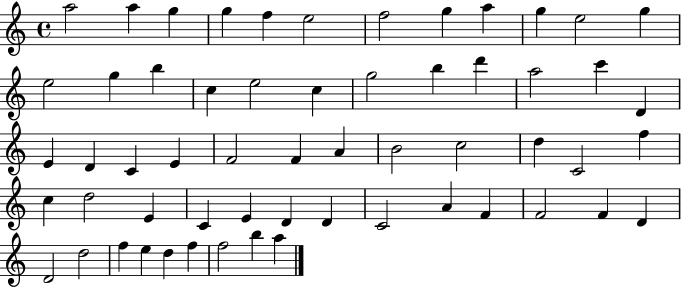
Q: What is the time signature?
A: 4/4